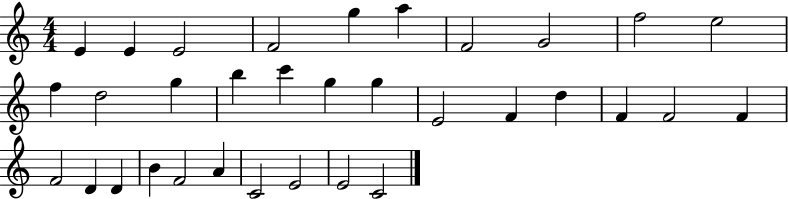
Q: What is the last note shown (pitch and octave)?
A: C4